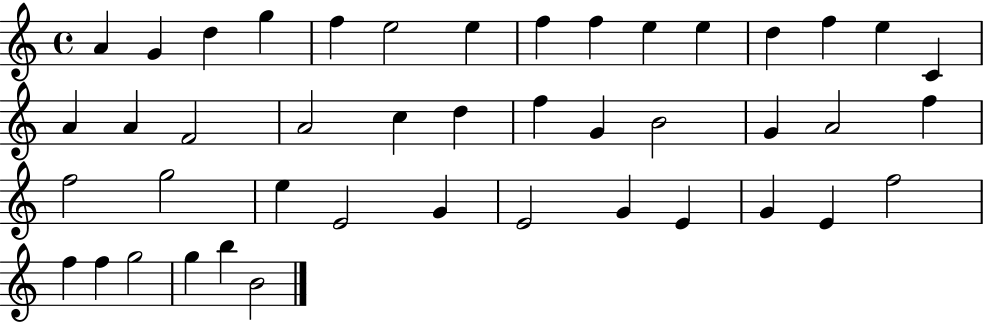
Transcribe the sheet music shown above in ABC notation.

X:1
T:
M:C
L:1/8
K:C
A2 G2 d2 g2 | f2 e4 e2 | f2 f2 e2 e2 | d2 f2 e2 C2 |
A2 A2 F4 | A4 c2 d2 | f2 G2 B4 | G2 A4 f2 |
f4 g4 | e2 E4 G2 | E4 G2 E2 | G2 E2 f4 |
f2 f2 g4 | g2 b2 B4 |]